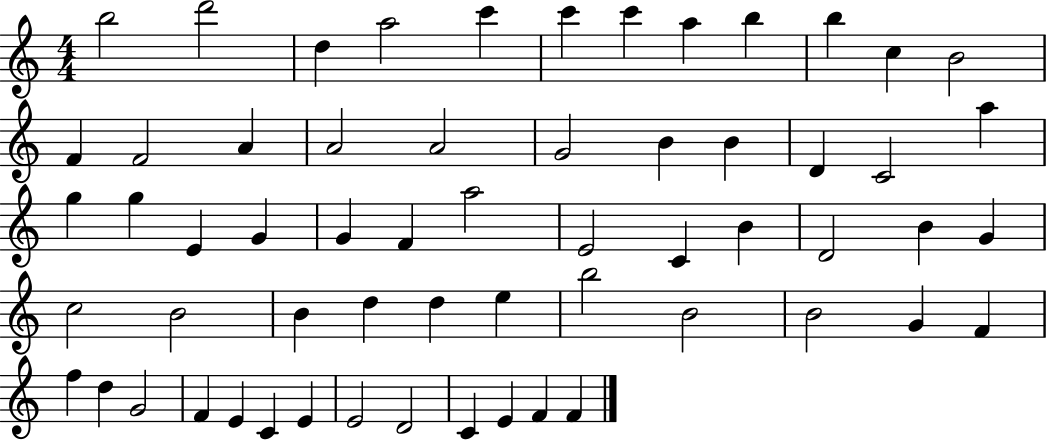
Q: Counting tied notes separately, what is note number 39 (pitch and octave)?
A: B4